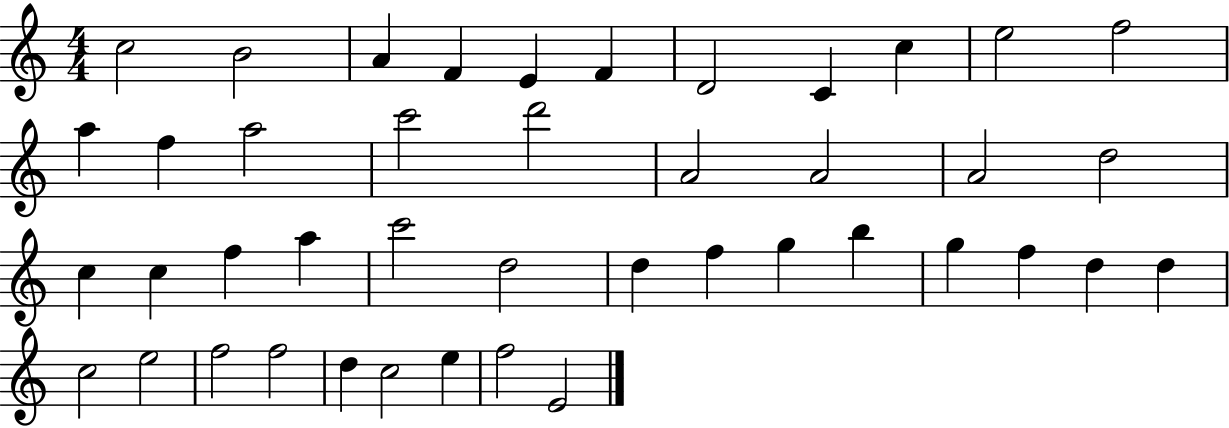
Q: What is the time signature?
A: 4/4